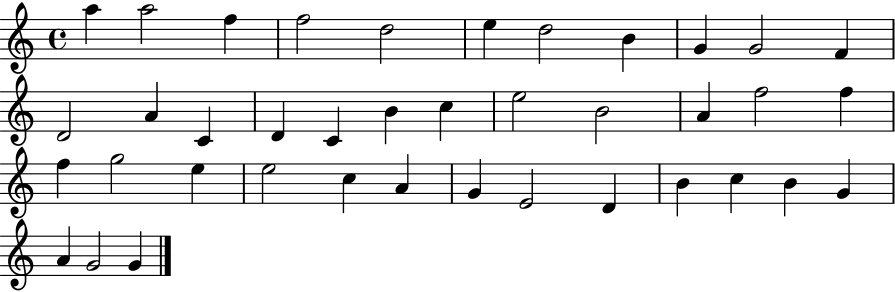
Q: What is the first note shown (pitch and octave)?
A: A5